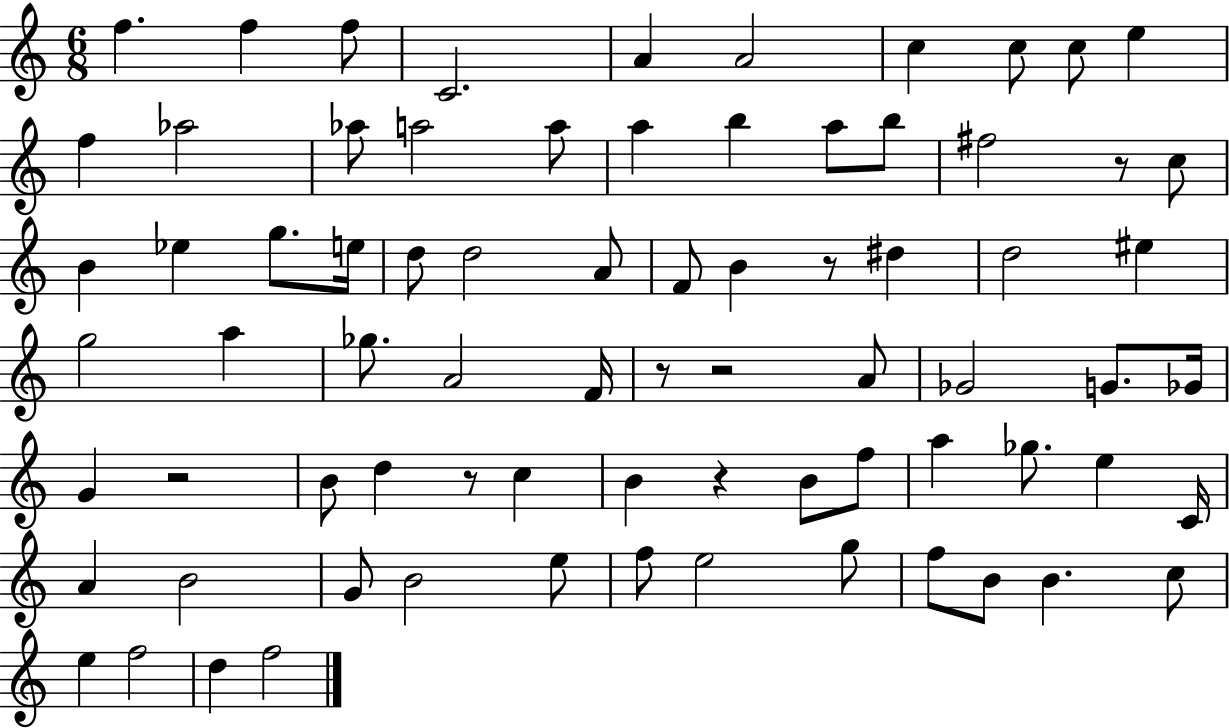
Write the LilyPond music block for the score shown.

{
  \clef treble
  \numericTimeSignature
  \time 6/8
  \key c \major
  f''4. f''4 f''8 | c'2. | a'4 a'2 | c''4 c''8 c''8 e''4 | \break f''4 aes''2 | aes''8 a''2 a''8 | a''4 b''4 a''8 b''8 | fis''2 r8 c''8 | \break b'4 ees''4 g''8. e''16 | d''8 d''2 a'8 | f'8 b'4 r8 dis''4 | d''2 eis''4 | \break g''2 a''4 | ges''8. a'2 f'16 | r8 r2 a'8 | ges'2 g'8. ges'16 | \break g'4 r2 | b'8 d''4 r8 c''4 | b'4 r4 b'8 f''8 | a''4 ges''8. e''4 c'16 | \break a'4 b'2 | g'8 b'2 e''8 | f''8 e''2 g''8 | f''8 b'8 b'4. c''8 | \break e''4 f''2 | d''4 f''2 | \bar "|."
}